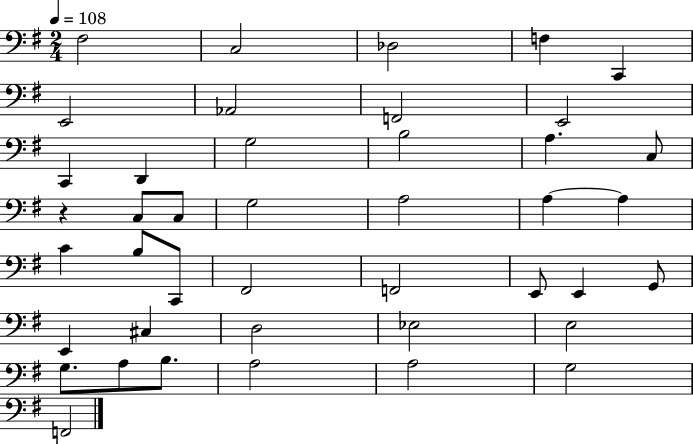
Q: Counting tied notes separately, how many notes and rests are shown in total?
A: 42